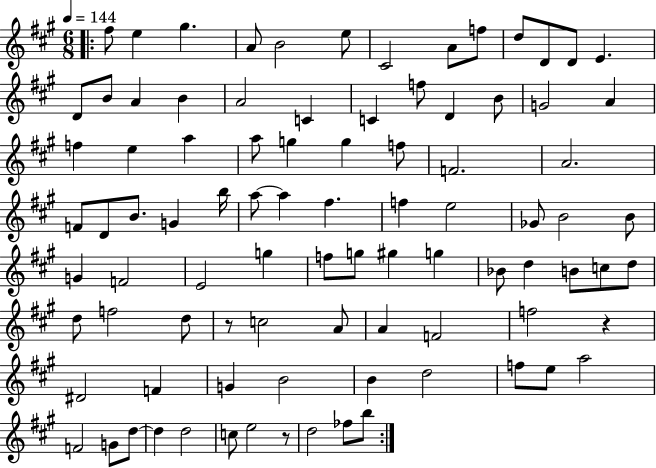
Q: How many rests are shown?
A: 3